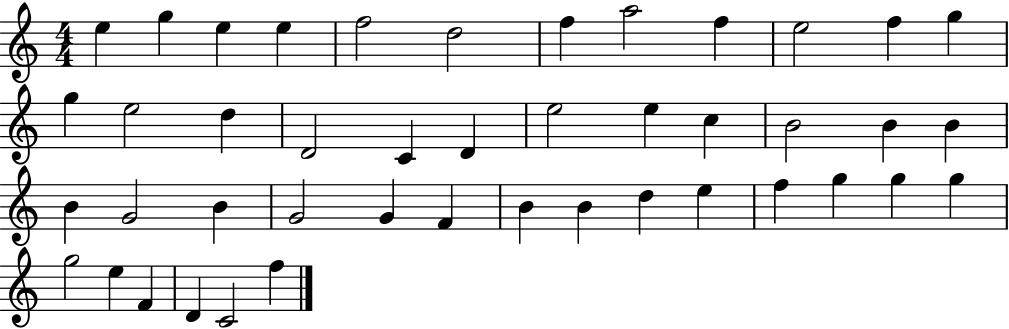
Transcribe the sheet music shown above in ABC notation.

X:1
T:
M:4/4
L:1/8
K:C
e2 g2 e2 e2 | f4 d4 | f2 a4 f2 | e4 f2 g2 |
g2 e4 d2 | D4 C2 D2 | e4 e2 c2 | B4 B2 B2 |
B2 G4 B2 | G4 G2 F2 | B2 B2 d2 e2 | f2 g2 g2 g2 |
g4 e2 F2 | D2 C4 f2 |]